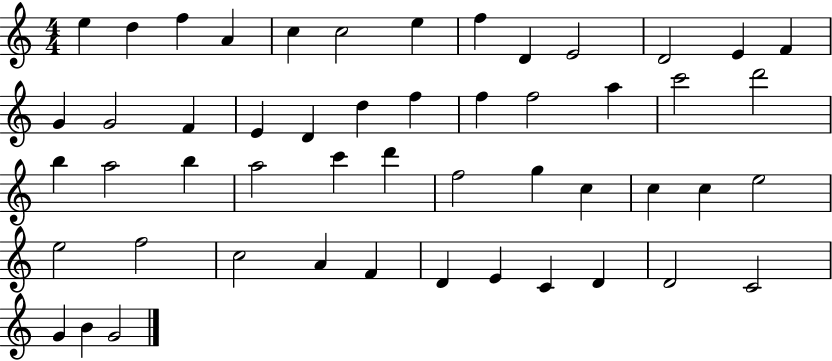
E5/q D5/q F5/q A4/q C5/q C5/h E5/q F5/q D4/q E4/h D4/h E4/q F4/q G4/q G4/h F4/q E4/q D4/q D5/q F5/q F5/q F5/h A5/q C6/h D6/h B5/q A5/h B5/q A5/h C6/q D6/q F5/h G5/q C5/q C5/q C5/q E5/h E5/h F5/h C5/h A4/q F4/q D4/q E4/q C4/q D4/q D4/h C4/h G4/q B4/q G4/h